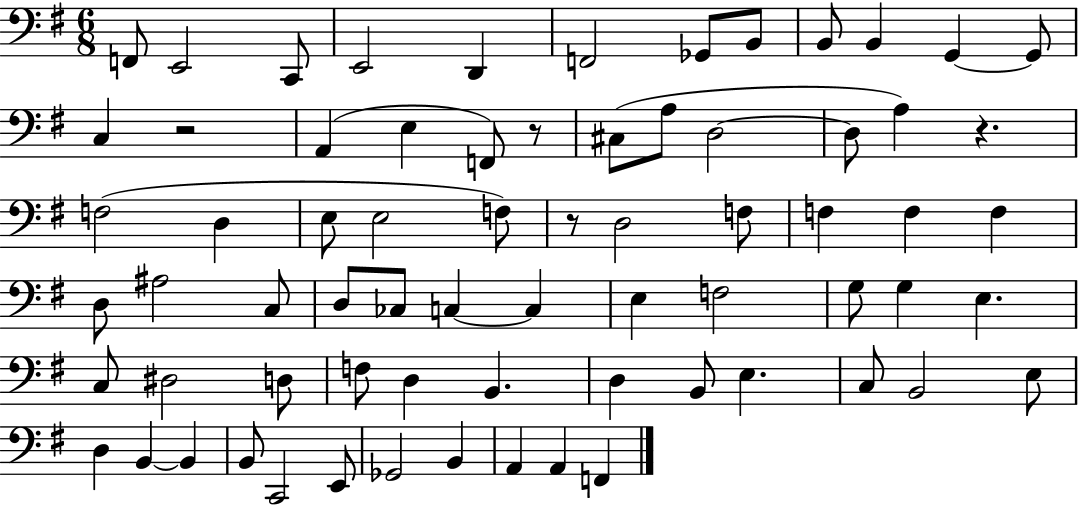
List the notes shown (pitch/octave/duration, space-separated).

F2/e E2/h C2/e E2/h D2/q F2/h Gb2/e B2/e B2/e B2/q G2/q G2/e C3/q R/h A2/q E3/q F2/e R/e C#3/e A3/e D3/h D3/e A3/q R/q. F3/h D3/q E3/e E3/h F3/e R/e D3/h F3/e F3/q F3/q F3/q D3/e A#3/h C3/e D3/e Cb3/e C3/q C3/q E3/q F3/h G3/e G3/q E3/q. C3/e D#3/h D3/e F3/e D3/q B2/q. D3/q B2/e E3/q. C3/e B2/h E3/e D3/q B2/q B2/q B2/e C2/h E2/e Gb2/h B2/q A2/q A2/q F2/q